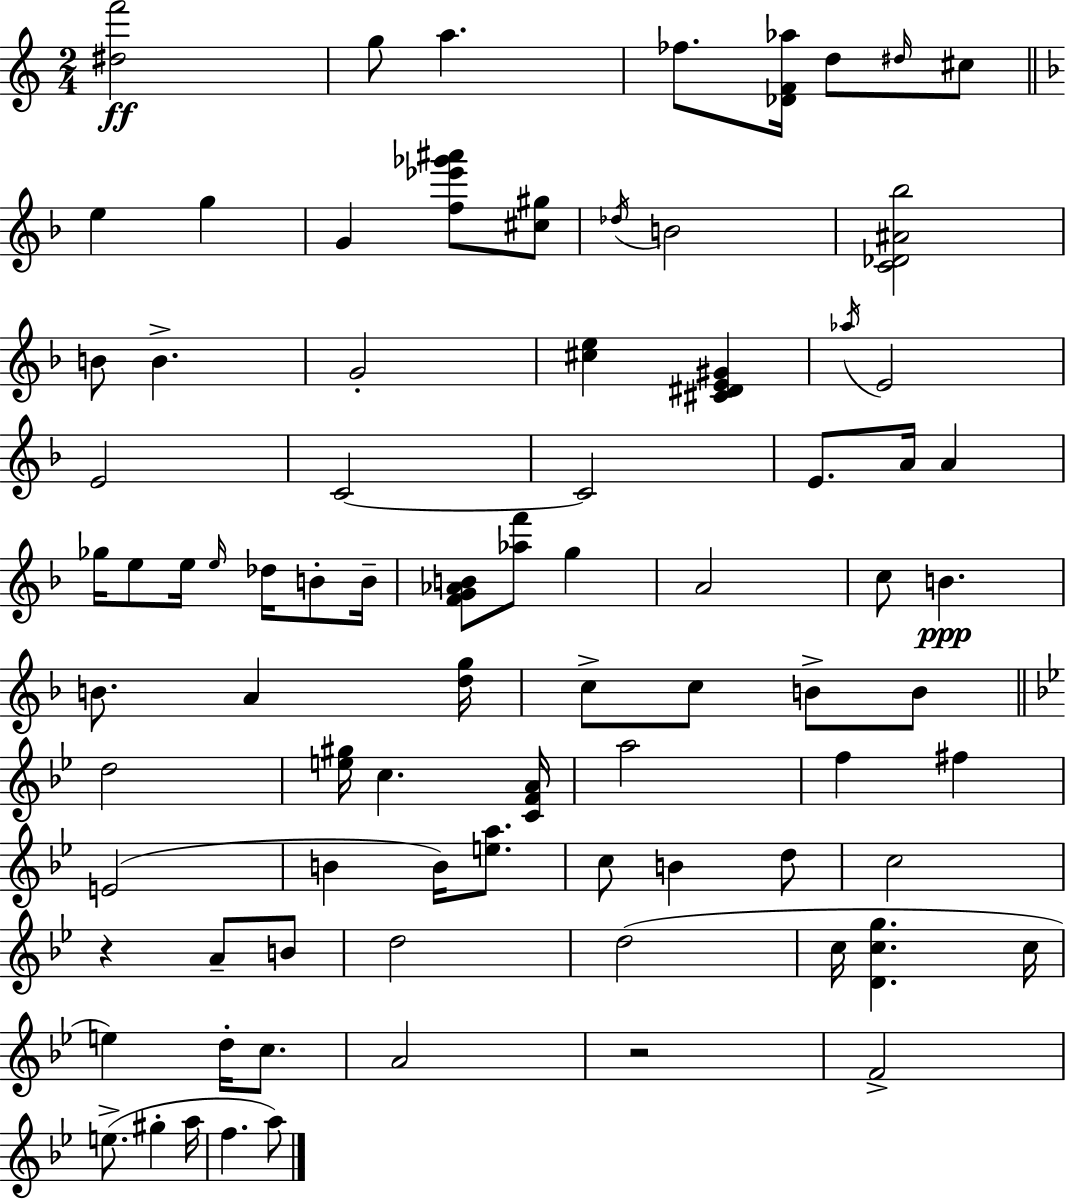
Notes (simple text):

[D#5,F6]/h G5/e A5/q. Fb5/e. [Db4,F4,Ab5]/s D5/e {D#5/s} C#5/e E5/q G5/q G4/q [F5,Eb6,Gb6,A#6]/e [C#5,G#5]/e {Db5/s} B4/h [C4,Db4,A#4,Bb5]/h B4/e B4/q. G4/h [C#5,E5]/q [C#4,D#4,E4,G#4]/q {Ab5/s} E4/h E4/h C4/h C4/h E4/e. A4/s A4/q Gb5/s E5/e E5/s {E5/s} Db5/s B4/e B4/s [F4,G4,Ab4,B4]/e [Ab5,F6]/e G5/q A4/h C5/e B4/q. B4/e. A4/q [D5,G5]/s C5/e C5/e B4/e B4/e D5/h [E5,G#5]/s C5/q. [C4,F4,A4]/s A5/h F5/q F#5/q E4/h B4/q B4/s [E5,A5]/e. C5/e B4/q D5/e C5/h R/q A4/e B4/e D5/h D5/h C5/s [D4,C5,G5]/q. C5/s E5/q D5/s C5/e. A4/h R/h F4/h E5/e. G#5/q A5/s F5/q. A5/e